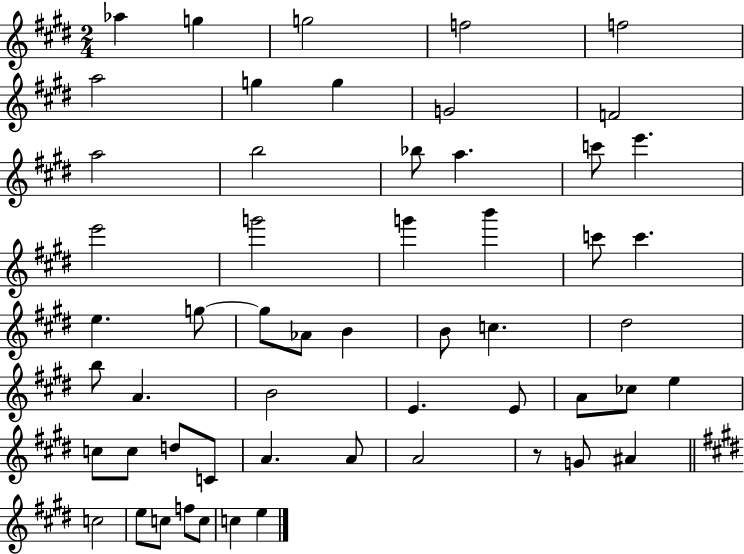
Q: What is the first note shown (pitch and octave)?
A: Ab5